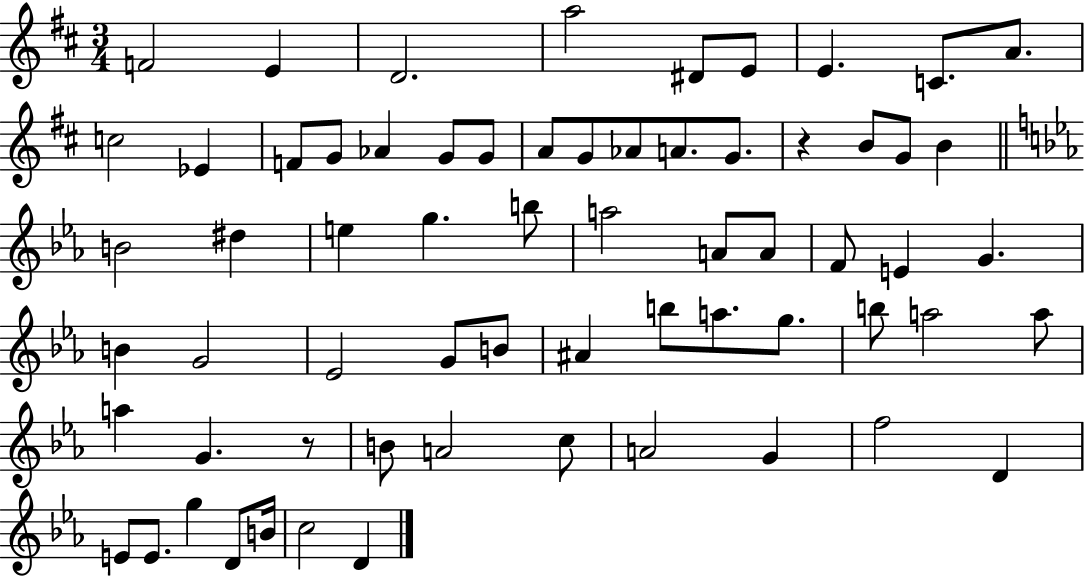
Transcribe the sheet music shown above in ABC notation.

X:1
T:
M:3/4
L:1/8
K:D
=F4 E2 | D6 | a4 ^D E | E3 =C3/2 A3/2 |
=c4 _E2 | =F G _A2 G G | A G _A =A3/2 G3/2 | z2 B G B2 ||
K:Eb
=B4 ^d2 | =e2 g3 =b | =a4 =A =A | F =E2 G3 |
=B2 G4 | E4 G =B | ^A2 =b =a3/2 g3/2 | =b =a4 =a |
=a2 G3 z | =B =A4 c | =A4 G2 | f4 D2 |
=E =E3/2 g2 D =B/2 | c4 D2 |]